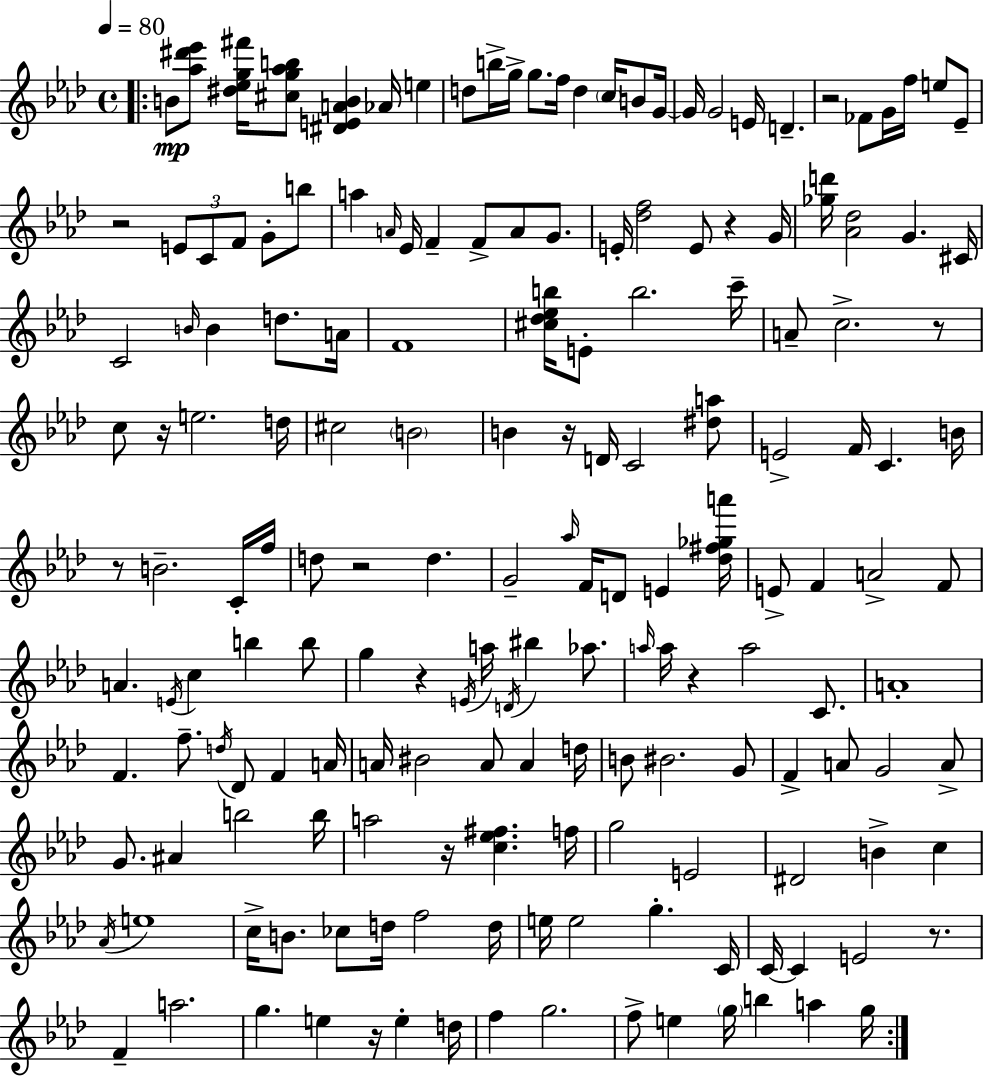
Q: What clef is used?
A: treble